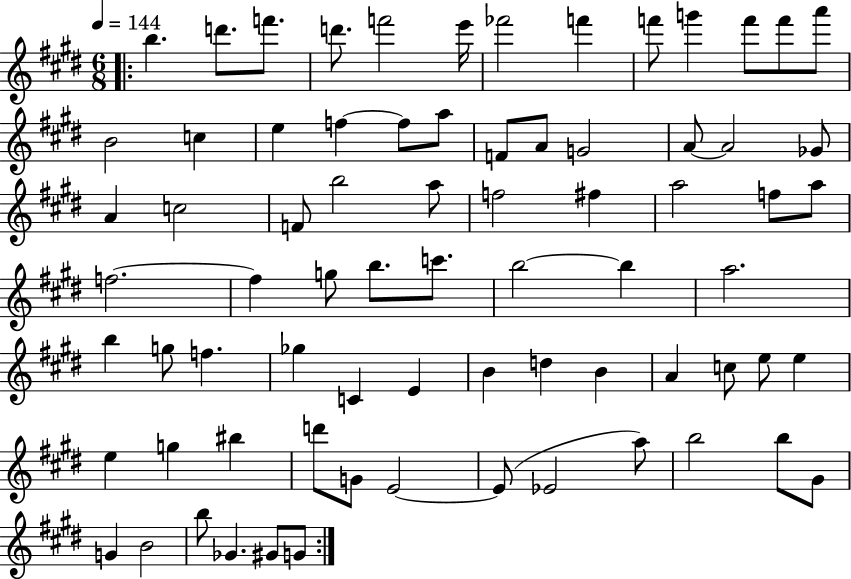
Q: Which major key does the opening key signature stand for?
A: E major